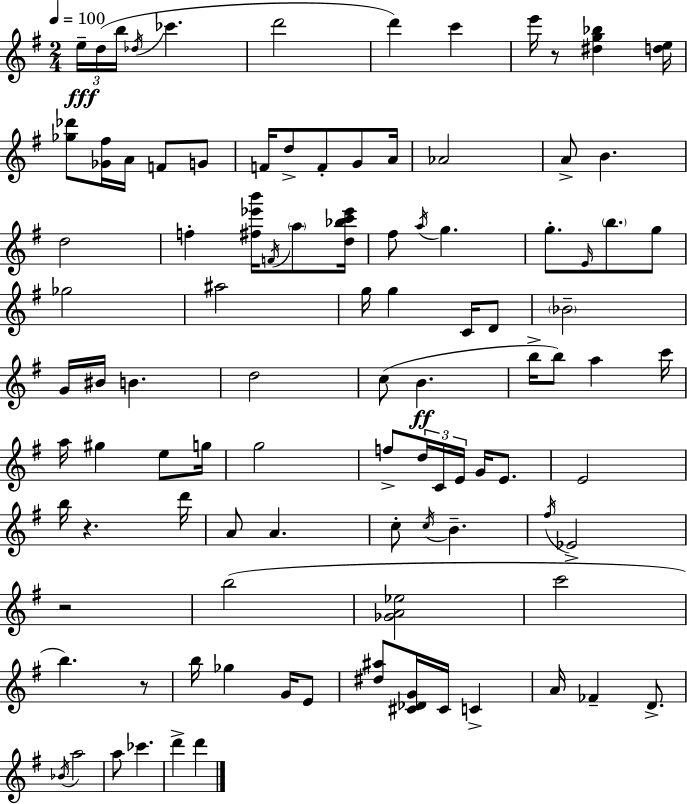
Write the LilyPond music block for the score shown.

{
  \clef treble
  \numericTimeSignature
  \time 2/4
  \key g \major
  \tempo 4 = 100
  \tuplet 3/2 { e''16--\fff d''16( b''16 } \acciaccatura { des''16 } ces'''4. | d'''2 | d'''4) c'''4 | e'''16 r8 <dis'' g'' bes''>4 <d'' e''>16 | \break <ges'' des'''>8 <ges' fis''>16 a'16 f'8 g'8 | f'16 d''8-> f'8-. g'8 a'16 | aes'2 | a'8-> b'4. | \break d''2 | f''4-. <fis'' ees''' b'''>16 \acciaccatura { f'16 } \parenthesize a''8 <d'' bes'' c''' ees'''>16 | fis''8 \acciaccatura { a''16 } g''4. | g''8.-. \grace { e'16 } \parenthesize b''8. g''8 | \break ges''2 | ais''2 | g''16 g''4 c'16 d'8 | \parenthesize bes'2-- | \break g'16 bis'16 b'4. | d''2 | c''8( b'4.\ff | b''16-> b''8) a''4 c'''16 | \break a''16 gis''4 e''8 g''16 | g''2 | f''8-> \tuplet 3/2 { d''16 c'16 e'16 } g'16 e'8. | e'2 | \break b''16 r4. d'''16 | a'8 a'4. | c''8-. \acciaccatura { c''16 } b'4.-- | \acciaccatura { fis''16 } ees'2-> | \break r2 | b''2( | <ges' a' ees''>2 | c'''2 | \break b''4.) r8 | b''16 ges''4 g'16 e'8 | <dis'' ais''>8 <cis' des' g'>16 cis'16 c'4-> | a'16 fes'4-- d'8.-> | \break \acciaccatura { bes'16 } a''2 | a''8 ces'''4. | d'''4-> d'''4 | \bar "|."
}